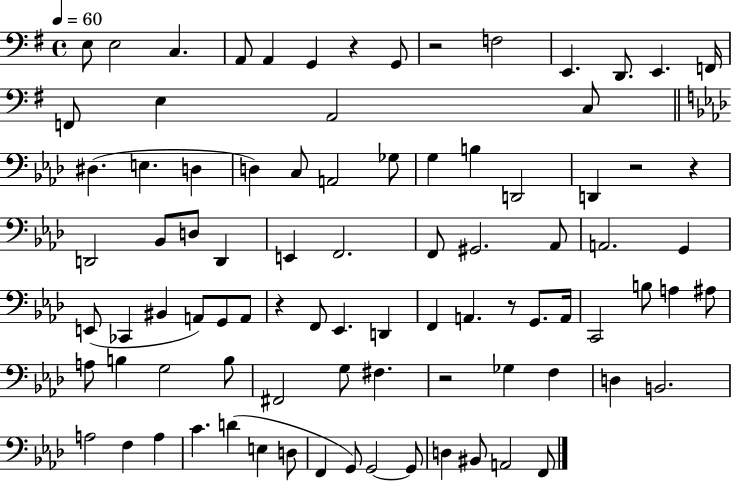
{
  \clef bass
  \time 4/4
  \defaultTimeSignature
  \key g \major
  \tempo 4 = 60
  e8 e2 c4. | a,8 a,4 g,4 r4 g,8 | r2 f2 | e,4. d,8. e,4. f,16 | \break f,8 e4 a,2 c8 | \bar "||" \break \key f \minor dis4.( e4. d4 | d4) c8 a,2 ges8 | g4 b4 d,2 | d,4 r2 r4 | \break d,2 bes,8 d8 d,4 | e,4 f,2. | f,8 gis,2. aes,8 | a,2. g,4 | \break e,8( ces,4 bis,4 a,8) g,8 a,8 | r4 f,8 ees,4. d,4 | f,4 a,4. r8 g,8. a,16 | c,2 b8 a4 ais8 | \break a8 b4 g2 b8 | fis,2 g8 fis4. | r2 ges4 f4 | d4 b,2. | \break a2 f4 a4 | c'4. d'4( e4 d8 | f,4 g,8) g,2~ g,8 | d4 bis,8 a,2 f,8 | \break \bar "|."
}